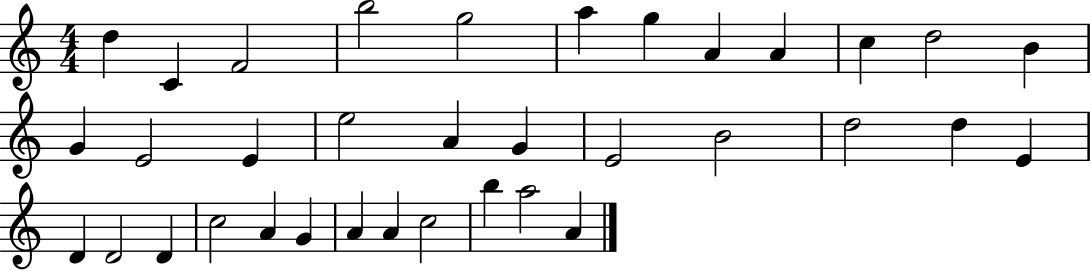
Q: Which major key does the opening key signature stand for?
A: C major